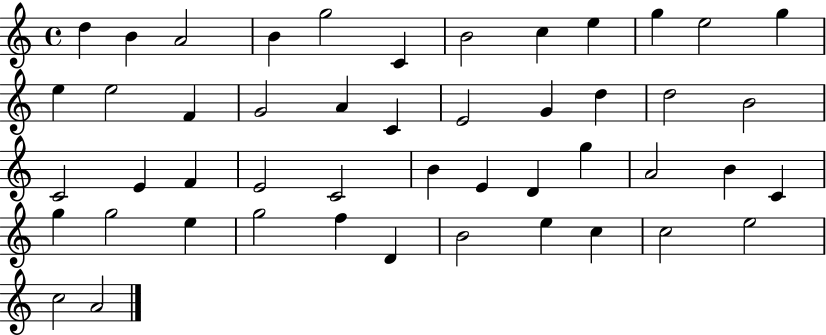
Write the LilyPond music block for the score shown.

{
  \clef treble
  \time 4/4
  \defaultTimeSignature
  \key c \major
  d''4 b'4 a'2 | b'4 g''2 c'4 | b'2 c''4 e''4 | g''4 e''2 g''4 | \break e''4 e''2 f'4 | g'2 a'4 c'4 | e'2 g'4 d''4 | d''2 b'2 | \break c'2 e'4 f'4 | e'2 c'2 | b'4 e'4 d'4 g''4 | a'2 b'4 c'4 | \break g''4 g''2 e''4 | g''2 f''4 d'4 | b'2 e''4 c''4 | c''2 e''2 | \break c''2 a'2 | \bar "|."
}